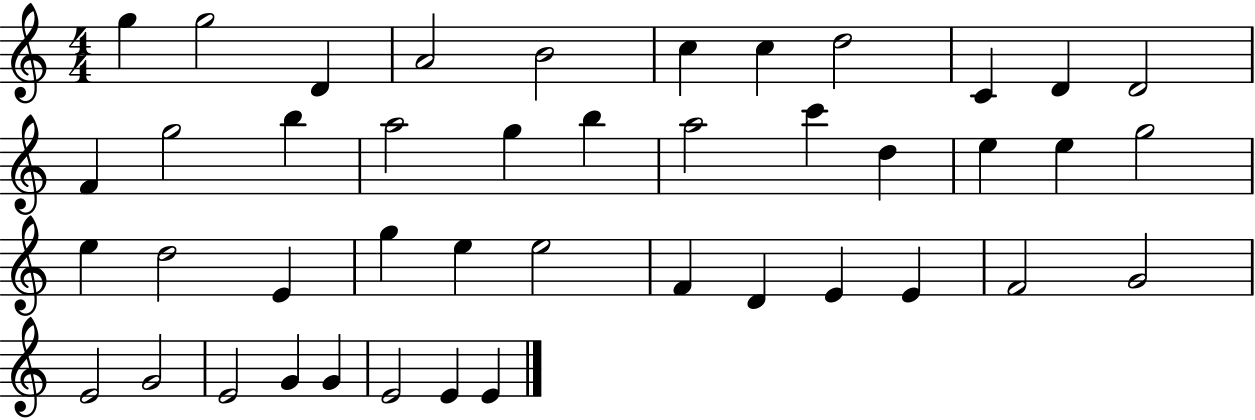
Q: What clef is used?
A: treble